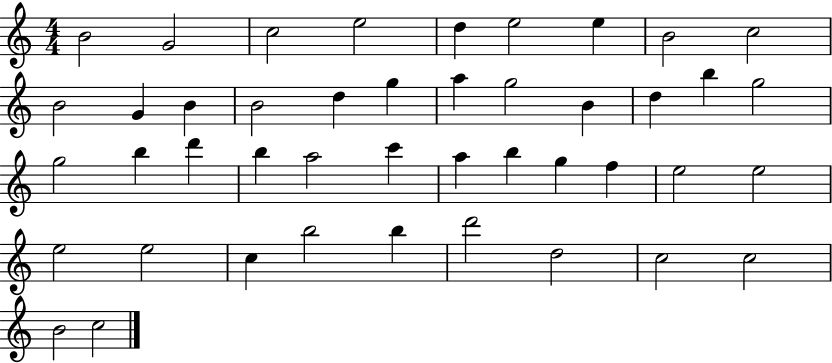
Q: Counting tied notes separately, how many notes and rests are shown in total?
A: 44